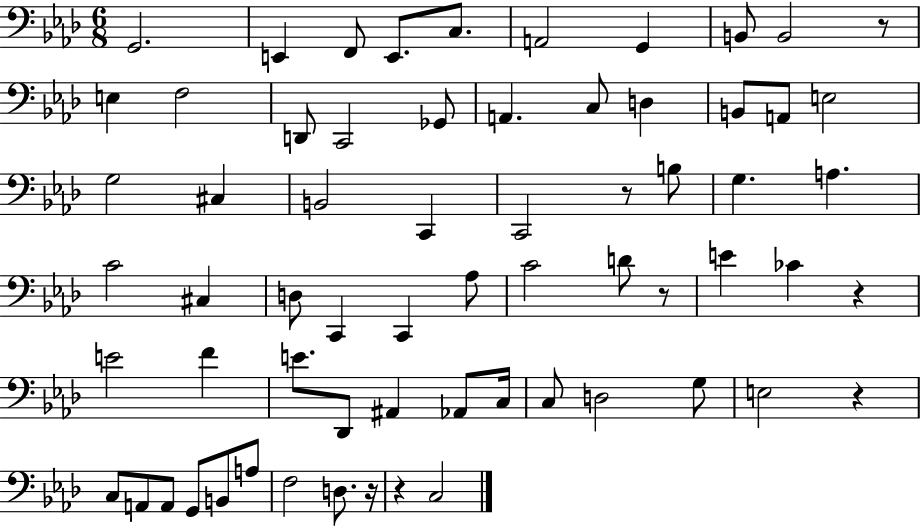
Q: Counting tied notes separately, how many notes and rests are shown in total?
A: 65